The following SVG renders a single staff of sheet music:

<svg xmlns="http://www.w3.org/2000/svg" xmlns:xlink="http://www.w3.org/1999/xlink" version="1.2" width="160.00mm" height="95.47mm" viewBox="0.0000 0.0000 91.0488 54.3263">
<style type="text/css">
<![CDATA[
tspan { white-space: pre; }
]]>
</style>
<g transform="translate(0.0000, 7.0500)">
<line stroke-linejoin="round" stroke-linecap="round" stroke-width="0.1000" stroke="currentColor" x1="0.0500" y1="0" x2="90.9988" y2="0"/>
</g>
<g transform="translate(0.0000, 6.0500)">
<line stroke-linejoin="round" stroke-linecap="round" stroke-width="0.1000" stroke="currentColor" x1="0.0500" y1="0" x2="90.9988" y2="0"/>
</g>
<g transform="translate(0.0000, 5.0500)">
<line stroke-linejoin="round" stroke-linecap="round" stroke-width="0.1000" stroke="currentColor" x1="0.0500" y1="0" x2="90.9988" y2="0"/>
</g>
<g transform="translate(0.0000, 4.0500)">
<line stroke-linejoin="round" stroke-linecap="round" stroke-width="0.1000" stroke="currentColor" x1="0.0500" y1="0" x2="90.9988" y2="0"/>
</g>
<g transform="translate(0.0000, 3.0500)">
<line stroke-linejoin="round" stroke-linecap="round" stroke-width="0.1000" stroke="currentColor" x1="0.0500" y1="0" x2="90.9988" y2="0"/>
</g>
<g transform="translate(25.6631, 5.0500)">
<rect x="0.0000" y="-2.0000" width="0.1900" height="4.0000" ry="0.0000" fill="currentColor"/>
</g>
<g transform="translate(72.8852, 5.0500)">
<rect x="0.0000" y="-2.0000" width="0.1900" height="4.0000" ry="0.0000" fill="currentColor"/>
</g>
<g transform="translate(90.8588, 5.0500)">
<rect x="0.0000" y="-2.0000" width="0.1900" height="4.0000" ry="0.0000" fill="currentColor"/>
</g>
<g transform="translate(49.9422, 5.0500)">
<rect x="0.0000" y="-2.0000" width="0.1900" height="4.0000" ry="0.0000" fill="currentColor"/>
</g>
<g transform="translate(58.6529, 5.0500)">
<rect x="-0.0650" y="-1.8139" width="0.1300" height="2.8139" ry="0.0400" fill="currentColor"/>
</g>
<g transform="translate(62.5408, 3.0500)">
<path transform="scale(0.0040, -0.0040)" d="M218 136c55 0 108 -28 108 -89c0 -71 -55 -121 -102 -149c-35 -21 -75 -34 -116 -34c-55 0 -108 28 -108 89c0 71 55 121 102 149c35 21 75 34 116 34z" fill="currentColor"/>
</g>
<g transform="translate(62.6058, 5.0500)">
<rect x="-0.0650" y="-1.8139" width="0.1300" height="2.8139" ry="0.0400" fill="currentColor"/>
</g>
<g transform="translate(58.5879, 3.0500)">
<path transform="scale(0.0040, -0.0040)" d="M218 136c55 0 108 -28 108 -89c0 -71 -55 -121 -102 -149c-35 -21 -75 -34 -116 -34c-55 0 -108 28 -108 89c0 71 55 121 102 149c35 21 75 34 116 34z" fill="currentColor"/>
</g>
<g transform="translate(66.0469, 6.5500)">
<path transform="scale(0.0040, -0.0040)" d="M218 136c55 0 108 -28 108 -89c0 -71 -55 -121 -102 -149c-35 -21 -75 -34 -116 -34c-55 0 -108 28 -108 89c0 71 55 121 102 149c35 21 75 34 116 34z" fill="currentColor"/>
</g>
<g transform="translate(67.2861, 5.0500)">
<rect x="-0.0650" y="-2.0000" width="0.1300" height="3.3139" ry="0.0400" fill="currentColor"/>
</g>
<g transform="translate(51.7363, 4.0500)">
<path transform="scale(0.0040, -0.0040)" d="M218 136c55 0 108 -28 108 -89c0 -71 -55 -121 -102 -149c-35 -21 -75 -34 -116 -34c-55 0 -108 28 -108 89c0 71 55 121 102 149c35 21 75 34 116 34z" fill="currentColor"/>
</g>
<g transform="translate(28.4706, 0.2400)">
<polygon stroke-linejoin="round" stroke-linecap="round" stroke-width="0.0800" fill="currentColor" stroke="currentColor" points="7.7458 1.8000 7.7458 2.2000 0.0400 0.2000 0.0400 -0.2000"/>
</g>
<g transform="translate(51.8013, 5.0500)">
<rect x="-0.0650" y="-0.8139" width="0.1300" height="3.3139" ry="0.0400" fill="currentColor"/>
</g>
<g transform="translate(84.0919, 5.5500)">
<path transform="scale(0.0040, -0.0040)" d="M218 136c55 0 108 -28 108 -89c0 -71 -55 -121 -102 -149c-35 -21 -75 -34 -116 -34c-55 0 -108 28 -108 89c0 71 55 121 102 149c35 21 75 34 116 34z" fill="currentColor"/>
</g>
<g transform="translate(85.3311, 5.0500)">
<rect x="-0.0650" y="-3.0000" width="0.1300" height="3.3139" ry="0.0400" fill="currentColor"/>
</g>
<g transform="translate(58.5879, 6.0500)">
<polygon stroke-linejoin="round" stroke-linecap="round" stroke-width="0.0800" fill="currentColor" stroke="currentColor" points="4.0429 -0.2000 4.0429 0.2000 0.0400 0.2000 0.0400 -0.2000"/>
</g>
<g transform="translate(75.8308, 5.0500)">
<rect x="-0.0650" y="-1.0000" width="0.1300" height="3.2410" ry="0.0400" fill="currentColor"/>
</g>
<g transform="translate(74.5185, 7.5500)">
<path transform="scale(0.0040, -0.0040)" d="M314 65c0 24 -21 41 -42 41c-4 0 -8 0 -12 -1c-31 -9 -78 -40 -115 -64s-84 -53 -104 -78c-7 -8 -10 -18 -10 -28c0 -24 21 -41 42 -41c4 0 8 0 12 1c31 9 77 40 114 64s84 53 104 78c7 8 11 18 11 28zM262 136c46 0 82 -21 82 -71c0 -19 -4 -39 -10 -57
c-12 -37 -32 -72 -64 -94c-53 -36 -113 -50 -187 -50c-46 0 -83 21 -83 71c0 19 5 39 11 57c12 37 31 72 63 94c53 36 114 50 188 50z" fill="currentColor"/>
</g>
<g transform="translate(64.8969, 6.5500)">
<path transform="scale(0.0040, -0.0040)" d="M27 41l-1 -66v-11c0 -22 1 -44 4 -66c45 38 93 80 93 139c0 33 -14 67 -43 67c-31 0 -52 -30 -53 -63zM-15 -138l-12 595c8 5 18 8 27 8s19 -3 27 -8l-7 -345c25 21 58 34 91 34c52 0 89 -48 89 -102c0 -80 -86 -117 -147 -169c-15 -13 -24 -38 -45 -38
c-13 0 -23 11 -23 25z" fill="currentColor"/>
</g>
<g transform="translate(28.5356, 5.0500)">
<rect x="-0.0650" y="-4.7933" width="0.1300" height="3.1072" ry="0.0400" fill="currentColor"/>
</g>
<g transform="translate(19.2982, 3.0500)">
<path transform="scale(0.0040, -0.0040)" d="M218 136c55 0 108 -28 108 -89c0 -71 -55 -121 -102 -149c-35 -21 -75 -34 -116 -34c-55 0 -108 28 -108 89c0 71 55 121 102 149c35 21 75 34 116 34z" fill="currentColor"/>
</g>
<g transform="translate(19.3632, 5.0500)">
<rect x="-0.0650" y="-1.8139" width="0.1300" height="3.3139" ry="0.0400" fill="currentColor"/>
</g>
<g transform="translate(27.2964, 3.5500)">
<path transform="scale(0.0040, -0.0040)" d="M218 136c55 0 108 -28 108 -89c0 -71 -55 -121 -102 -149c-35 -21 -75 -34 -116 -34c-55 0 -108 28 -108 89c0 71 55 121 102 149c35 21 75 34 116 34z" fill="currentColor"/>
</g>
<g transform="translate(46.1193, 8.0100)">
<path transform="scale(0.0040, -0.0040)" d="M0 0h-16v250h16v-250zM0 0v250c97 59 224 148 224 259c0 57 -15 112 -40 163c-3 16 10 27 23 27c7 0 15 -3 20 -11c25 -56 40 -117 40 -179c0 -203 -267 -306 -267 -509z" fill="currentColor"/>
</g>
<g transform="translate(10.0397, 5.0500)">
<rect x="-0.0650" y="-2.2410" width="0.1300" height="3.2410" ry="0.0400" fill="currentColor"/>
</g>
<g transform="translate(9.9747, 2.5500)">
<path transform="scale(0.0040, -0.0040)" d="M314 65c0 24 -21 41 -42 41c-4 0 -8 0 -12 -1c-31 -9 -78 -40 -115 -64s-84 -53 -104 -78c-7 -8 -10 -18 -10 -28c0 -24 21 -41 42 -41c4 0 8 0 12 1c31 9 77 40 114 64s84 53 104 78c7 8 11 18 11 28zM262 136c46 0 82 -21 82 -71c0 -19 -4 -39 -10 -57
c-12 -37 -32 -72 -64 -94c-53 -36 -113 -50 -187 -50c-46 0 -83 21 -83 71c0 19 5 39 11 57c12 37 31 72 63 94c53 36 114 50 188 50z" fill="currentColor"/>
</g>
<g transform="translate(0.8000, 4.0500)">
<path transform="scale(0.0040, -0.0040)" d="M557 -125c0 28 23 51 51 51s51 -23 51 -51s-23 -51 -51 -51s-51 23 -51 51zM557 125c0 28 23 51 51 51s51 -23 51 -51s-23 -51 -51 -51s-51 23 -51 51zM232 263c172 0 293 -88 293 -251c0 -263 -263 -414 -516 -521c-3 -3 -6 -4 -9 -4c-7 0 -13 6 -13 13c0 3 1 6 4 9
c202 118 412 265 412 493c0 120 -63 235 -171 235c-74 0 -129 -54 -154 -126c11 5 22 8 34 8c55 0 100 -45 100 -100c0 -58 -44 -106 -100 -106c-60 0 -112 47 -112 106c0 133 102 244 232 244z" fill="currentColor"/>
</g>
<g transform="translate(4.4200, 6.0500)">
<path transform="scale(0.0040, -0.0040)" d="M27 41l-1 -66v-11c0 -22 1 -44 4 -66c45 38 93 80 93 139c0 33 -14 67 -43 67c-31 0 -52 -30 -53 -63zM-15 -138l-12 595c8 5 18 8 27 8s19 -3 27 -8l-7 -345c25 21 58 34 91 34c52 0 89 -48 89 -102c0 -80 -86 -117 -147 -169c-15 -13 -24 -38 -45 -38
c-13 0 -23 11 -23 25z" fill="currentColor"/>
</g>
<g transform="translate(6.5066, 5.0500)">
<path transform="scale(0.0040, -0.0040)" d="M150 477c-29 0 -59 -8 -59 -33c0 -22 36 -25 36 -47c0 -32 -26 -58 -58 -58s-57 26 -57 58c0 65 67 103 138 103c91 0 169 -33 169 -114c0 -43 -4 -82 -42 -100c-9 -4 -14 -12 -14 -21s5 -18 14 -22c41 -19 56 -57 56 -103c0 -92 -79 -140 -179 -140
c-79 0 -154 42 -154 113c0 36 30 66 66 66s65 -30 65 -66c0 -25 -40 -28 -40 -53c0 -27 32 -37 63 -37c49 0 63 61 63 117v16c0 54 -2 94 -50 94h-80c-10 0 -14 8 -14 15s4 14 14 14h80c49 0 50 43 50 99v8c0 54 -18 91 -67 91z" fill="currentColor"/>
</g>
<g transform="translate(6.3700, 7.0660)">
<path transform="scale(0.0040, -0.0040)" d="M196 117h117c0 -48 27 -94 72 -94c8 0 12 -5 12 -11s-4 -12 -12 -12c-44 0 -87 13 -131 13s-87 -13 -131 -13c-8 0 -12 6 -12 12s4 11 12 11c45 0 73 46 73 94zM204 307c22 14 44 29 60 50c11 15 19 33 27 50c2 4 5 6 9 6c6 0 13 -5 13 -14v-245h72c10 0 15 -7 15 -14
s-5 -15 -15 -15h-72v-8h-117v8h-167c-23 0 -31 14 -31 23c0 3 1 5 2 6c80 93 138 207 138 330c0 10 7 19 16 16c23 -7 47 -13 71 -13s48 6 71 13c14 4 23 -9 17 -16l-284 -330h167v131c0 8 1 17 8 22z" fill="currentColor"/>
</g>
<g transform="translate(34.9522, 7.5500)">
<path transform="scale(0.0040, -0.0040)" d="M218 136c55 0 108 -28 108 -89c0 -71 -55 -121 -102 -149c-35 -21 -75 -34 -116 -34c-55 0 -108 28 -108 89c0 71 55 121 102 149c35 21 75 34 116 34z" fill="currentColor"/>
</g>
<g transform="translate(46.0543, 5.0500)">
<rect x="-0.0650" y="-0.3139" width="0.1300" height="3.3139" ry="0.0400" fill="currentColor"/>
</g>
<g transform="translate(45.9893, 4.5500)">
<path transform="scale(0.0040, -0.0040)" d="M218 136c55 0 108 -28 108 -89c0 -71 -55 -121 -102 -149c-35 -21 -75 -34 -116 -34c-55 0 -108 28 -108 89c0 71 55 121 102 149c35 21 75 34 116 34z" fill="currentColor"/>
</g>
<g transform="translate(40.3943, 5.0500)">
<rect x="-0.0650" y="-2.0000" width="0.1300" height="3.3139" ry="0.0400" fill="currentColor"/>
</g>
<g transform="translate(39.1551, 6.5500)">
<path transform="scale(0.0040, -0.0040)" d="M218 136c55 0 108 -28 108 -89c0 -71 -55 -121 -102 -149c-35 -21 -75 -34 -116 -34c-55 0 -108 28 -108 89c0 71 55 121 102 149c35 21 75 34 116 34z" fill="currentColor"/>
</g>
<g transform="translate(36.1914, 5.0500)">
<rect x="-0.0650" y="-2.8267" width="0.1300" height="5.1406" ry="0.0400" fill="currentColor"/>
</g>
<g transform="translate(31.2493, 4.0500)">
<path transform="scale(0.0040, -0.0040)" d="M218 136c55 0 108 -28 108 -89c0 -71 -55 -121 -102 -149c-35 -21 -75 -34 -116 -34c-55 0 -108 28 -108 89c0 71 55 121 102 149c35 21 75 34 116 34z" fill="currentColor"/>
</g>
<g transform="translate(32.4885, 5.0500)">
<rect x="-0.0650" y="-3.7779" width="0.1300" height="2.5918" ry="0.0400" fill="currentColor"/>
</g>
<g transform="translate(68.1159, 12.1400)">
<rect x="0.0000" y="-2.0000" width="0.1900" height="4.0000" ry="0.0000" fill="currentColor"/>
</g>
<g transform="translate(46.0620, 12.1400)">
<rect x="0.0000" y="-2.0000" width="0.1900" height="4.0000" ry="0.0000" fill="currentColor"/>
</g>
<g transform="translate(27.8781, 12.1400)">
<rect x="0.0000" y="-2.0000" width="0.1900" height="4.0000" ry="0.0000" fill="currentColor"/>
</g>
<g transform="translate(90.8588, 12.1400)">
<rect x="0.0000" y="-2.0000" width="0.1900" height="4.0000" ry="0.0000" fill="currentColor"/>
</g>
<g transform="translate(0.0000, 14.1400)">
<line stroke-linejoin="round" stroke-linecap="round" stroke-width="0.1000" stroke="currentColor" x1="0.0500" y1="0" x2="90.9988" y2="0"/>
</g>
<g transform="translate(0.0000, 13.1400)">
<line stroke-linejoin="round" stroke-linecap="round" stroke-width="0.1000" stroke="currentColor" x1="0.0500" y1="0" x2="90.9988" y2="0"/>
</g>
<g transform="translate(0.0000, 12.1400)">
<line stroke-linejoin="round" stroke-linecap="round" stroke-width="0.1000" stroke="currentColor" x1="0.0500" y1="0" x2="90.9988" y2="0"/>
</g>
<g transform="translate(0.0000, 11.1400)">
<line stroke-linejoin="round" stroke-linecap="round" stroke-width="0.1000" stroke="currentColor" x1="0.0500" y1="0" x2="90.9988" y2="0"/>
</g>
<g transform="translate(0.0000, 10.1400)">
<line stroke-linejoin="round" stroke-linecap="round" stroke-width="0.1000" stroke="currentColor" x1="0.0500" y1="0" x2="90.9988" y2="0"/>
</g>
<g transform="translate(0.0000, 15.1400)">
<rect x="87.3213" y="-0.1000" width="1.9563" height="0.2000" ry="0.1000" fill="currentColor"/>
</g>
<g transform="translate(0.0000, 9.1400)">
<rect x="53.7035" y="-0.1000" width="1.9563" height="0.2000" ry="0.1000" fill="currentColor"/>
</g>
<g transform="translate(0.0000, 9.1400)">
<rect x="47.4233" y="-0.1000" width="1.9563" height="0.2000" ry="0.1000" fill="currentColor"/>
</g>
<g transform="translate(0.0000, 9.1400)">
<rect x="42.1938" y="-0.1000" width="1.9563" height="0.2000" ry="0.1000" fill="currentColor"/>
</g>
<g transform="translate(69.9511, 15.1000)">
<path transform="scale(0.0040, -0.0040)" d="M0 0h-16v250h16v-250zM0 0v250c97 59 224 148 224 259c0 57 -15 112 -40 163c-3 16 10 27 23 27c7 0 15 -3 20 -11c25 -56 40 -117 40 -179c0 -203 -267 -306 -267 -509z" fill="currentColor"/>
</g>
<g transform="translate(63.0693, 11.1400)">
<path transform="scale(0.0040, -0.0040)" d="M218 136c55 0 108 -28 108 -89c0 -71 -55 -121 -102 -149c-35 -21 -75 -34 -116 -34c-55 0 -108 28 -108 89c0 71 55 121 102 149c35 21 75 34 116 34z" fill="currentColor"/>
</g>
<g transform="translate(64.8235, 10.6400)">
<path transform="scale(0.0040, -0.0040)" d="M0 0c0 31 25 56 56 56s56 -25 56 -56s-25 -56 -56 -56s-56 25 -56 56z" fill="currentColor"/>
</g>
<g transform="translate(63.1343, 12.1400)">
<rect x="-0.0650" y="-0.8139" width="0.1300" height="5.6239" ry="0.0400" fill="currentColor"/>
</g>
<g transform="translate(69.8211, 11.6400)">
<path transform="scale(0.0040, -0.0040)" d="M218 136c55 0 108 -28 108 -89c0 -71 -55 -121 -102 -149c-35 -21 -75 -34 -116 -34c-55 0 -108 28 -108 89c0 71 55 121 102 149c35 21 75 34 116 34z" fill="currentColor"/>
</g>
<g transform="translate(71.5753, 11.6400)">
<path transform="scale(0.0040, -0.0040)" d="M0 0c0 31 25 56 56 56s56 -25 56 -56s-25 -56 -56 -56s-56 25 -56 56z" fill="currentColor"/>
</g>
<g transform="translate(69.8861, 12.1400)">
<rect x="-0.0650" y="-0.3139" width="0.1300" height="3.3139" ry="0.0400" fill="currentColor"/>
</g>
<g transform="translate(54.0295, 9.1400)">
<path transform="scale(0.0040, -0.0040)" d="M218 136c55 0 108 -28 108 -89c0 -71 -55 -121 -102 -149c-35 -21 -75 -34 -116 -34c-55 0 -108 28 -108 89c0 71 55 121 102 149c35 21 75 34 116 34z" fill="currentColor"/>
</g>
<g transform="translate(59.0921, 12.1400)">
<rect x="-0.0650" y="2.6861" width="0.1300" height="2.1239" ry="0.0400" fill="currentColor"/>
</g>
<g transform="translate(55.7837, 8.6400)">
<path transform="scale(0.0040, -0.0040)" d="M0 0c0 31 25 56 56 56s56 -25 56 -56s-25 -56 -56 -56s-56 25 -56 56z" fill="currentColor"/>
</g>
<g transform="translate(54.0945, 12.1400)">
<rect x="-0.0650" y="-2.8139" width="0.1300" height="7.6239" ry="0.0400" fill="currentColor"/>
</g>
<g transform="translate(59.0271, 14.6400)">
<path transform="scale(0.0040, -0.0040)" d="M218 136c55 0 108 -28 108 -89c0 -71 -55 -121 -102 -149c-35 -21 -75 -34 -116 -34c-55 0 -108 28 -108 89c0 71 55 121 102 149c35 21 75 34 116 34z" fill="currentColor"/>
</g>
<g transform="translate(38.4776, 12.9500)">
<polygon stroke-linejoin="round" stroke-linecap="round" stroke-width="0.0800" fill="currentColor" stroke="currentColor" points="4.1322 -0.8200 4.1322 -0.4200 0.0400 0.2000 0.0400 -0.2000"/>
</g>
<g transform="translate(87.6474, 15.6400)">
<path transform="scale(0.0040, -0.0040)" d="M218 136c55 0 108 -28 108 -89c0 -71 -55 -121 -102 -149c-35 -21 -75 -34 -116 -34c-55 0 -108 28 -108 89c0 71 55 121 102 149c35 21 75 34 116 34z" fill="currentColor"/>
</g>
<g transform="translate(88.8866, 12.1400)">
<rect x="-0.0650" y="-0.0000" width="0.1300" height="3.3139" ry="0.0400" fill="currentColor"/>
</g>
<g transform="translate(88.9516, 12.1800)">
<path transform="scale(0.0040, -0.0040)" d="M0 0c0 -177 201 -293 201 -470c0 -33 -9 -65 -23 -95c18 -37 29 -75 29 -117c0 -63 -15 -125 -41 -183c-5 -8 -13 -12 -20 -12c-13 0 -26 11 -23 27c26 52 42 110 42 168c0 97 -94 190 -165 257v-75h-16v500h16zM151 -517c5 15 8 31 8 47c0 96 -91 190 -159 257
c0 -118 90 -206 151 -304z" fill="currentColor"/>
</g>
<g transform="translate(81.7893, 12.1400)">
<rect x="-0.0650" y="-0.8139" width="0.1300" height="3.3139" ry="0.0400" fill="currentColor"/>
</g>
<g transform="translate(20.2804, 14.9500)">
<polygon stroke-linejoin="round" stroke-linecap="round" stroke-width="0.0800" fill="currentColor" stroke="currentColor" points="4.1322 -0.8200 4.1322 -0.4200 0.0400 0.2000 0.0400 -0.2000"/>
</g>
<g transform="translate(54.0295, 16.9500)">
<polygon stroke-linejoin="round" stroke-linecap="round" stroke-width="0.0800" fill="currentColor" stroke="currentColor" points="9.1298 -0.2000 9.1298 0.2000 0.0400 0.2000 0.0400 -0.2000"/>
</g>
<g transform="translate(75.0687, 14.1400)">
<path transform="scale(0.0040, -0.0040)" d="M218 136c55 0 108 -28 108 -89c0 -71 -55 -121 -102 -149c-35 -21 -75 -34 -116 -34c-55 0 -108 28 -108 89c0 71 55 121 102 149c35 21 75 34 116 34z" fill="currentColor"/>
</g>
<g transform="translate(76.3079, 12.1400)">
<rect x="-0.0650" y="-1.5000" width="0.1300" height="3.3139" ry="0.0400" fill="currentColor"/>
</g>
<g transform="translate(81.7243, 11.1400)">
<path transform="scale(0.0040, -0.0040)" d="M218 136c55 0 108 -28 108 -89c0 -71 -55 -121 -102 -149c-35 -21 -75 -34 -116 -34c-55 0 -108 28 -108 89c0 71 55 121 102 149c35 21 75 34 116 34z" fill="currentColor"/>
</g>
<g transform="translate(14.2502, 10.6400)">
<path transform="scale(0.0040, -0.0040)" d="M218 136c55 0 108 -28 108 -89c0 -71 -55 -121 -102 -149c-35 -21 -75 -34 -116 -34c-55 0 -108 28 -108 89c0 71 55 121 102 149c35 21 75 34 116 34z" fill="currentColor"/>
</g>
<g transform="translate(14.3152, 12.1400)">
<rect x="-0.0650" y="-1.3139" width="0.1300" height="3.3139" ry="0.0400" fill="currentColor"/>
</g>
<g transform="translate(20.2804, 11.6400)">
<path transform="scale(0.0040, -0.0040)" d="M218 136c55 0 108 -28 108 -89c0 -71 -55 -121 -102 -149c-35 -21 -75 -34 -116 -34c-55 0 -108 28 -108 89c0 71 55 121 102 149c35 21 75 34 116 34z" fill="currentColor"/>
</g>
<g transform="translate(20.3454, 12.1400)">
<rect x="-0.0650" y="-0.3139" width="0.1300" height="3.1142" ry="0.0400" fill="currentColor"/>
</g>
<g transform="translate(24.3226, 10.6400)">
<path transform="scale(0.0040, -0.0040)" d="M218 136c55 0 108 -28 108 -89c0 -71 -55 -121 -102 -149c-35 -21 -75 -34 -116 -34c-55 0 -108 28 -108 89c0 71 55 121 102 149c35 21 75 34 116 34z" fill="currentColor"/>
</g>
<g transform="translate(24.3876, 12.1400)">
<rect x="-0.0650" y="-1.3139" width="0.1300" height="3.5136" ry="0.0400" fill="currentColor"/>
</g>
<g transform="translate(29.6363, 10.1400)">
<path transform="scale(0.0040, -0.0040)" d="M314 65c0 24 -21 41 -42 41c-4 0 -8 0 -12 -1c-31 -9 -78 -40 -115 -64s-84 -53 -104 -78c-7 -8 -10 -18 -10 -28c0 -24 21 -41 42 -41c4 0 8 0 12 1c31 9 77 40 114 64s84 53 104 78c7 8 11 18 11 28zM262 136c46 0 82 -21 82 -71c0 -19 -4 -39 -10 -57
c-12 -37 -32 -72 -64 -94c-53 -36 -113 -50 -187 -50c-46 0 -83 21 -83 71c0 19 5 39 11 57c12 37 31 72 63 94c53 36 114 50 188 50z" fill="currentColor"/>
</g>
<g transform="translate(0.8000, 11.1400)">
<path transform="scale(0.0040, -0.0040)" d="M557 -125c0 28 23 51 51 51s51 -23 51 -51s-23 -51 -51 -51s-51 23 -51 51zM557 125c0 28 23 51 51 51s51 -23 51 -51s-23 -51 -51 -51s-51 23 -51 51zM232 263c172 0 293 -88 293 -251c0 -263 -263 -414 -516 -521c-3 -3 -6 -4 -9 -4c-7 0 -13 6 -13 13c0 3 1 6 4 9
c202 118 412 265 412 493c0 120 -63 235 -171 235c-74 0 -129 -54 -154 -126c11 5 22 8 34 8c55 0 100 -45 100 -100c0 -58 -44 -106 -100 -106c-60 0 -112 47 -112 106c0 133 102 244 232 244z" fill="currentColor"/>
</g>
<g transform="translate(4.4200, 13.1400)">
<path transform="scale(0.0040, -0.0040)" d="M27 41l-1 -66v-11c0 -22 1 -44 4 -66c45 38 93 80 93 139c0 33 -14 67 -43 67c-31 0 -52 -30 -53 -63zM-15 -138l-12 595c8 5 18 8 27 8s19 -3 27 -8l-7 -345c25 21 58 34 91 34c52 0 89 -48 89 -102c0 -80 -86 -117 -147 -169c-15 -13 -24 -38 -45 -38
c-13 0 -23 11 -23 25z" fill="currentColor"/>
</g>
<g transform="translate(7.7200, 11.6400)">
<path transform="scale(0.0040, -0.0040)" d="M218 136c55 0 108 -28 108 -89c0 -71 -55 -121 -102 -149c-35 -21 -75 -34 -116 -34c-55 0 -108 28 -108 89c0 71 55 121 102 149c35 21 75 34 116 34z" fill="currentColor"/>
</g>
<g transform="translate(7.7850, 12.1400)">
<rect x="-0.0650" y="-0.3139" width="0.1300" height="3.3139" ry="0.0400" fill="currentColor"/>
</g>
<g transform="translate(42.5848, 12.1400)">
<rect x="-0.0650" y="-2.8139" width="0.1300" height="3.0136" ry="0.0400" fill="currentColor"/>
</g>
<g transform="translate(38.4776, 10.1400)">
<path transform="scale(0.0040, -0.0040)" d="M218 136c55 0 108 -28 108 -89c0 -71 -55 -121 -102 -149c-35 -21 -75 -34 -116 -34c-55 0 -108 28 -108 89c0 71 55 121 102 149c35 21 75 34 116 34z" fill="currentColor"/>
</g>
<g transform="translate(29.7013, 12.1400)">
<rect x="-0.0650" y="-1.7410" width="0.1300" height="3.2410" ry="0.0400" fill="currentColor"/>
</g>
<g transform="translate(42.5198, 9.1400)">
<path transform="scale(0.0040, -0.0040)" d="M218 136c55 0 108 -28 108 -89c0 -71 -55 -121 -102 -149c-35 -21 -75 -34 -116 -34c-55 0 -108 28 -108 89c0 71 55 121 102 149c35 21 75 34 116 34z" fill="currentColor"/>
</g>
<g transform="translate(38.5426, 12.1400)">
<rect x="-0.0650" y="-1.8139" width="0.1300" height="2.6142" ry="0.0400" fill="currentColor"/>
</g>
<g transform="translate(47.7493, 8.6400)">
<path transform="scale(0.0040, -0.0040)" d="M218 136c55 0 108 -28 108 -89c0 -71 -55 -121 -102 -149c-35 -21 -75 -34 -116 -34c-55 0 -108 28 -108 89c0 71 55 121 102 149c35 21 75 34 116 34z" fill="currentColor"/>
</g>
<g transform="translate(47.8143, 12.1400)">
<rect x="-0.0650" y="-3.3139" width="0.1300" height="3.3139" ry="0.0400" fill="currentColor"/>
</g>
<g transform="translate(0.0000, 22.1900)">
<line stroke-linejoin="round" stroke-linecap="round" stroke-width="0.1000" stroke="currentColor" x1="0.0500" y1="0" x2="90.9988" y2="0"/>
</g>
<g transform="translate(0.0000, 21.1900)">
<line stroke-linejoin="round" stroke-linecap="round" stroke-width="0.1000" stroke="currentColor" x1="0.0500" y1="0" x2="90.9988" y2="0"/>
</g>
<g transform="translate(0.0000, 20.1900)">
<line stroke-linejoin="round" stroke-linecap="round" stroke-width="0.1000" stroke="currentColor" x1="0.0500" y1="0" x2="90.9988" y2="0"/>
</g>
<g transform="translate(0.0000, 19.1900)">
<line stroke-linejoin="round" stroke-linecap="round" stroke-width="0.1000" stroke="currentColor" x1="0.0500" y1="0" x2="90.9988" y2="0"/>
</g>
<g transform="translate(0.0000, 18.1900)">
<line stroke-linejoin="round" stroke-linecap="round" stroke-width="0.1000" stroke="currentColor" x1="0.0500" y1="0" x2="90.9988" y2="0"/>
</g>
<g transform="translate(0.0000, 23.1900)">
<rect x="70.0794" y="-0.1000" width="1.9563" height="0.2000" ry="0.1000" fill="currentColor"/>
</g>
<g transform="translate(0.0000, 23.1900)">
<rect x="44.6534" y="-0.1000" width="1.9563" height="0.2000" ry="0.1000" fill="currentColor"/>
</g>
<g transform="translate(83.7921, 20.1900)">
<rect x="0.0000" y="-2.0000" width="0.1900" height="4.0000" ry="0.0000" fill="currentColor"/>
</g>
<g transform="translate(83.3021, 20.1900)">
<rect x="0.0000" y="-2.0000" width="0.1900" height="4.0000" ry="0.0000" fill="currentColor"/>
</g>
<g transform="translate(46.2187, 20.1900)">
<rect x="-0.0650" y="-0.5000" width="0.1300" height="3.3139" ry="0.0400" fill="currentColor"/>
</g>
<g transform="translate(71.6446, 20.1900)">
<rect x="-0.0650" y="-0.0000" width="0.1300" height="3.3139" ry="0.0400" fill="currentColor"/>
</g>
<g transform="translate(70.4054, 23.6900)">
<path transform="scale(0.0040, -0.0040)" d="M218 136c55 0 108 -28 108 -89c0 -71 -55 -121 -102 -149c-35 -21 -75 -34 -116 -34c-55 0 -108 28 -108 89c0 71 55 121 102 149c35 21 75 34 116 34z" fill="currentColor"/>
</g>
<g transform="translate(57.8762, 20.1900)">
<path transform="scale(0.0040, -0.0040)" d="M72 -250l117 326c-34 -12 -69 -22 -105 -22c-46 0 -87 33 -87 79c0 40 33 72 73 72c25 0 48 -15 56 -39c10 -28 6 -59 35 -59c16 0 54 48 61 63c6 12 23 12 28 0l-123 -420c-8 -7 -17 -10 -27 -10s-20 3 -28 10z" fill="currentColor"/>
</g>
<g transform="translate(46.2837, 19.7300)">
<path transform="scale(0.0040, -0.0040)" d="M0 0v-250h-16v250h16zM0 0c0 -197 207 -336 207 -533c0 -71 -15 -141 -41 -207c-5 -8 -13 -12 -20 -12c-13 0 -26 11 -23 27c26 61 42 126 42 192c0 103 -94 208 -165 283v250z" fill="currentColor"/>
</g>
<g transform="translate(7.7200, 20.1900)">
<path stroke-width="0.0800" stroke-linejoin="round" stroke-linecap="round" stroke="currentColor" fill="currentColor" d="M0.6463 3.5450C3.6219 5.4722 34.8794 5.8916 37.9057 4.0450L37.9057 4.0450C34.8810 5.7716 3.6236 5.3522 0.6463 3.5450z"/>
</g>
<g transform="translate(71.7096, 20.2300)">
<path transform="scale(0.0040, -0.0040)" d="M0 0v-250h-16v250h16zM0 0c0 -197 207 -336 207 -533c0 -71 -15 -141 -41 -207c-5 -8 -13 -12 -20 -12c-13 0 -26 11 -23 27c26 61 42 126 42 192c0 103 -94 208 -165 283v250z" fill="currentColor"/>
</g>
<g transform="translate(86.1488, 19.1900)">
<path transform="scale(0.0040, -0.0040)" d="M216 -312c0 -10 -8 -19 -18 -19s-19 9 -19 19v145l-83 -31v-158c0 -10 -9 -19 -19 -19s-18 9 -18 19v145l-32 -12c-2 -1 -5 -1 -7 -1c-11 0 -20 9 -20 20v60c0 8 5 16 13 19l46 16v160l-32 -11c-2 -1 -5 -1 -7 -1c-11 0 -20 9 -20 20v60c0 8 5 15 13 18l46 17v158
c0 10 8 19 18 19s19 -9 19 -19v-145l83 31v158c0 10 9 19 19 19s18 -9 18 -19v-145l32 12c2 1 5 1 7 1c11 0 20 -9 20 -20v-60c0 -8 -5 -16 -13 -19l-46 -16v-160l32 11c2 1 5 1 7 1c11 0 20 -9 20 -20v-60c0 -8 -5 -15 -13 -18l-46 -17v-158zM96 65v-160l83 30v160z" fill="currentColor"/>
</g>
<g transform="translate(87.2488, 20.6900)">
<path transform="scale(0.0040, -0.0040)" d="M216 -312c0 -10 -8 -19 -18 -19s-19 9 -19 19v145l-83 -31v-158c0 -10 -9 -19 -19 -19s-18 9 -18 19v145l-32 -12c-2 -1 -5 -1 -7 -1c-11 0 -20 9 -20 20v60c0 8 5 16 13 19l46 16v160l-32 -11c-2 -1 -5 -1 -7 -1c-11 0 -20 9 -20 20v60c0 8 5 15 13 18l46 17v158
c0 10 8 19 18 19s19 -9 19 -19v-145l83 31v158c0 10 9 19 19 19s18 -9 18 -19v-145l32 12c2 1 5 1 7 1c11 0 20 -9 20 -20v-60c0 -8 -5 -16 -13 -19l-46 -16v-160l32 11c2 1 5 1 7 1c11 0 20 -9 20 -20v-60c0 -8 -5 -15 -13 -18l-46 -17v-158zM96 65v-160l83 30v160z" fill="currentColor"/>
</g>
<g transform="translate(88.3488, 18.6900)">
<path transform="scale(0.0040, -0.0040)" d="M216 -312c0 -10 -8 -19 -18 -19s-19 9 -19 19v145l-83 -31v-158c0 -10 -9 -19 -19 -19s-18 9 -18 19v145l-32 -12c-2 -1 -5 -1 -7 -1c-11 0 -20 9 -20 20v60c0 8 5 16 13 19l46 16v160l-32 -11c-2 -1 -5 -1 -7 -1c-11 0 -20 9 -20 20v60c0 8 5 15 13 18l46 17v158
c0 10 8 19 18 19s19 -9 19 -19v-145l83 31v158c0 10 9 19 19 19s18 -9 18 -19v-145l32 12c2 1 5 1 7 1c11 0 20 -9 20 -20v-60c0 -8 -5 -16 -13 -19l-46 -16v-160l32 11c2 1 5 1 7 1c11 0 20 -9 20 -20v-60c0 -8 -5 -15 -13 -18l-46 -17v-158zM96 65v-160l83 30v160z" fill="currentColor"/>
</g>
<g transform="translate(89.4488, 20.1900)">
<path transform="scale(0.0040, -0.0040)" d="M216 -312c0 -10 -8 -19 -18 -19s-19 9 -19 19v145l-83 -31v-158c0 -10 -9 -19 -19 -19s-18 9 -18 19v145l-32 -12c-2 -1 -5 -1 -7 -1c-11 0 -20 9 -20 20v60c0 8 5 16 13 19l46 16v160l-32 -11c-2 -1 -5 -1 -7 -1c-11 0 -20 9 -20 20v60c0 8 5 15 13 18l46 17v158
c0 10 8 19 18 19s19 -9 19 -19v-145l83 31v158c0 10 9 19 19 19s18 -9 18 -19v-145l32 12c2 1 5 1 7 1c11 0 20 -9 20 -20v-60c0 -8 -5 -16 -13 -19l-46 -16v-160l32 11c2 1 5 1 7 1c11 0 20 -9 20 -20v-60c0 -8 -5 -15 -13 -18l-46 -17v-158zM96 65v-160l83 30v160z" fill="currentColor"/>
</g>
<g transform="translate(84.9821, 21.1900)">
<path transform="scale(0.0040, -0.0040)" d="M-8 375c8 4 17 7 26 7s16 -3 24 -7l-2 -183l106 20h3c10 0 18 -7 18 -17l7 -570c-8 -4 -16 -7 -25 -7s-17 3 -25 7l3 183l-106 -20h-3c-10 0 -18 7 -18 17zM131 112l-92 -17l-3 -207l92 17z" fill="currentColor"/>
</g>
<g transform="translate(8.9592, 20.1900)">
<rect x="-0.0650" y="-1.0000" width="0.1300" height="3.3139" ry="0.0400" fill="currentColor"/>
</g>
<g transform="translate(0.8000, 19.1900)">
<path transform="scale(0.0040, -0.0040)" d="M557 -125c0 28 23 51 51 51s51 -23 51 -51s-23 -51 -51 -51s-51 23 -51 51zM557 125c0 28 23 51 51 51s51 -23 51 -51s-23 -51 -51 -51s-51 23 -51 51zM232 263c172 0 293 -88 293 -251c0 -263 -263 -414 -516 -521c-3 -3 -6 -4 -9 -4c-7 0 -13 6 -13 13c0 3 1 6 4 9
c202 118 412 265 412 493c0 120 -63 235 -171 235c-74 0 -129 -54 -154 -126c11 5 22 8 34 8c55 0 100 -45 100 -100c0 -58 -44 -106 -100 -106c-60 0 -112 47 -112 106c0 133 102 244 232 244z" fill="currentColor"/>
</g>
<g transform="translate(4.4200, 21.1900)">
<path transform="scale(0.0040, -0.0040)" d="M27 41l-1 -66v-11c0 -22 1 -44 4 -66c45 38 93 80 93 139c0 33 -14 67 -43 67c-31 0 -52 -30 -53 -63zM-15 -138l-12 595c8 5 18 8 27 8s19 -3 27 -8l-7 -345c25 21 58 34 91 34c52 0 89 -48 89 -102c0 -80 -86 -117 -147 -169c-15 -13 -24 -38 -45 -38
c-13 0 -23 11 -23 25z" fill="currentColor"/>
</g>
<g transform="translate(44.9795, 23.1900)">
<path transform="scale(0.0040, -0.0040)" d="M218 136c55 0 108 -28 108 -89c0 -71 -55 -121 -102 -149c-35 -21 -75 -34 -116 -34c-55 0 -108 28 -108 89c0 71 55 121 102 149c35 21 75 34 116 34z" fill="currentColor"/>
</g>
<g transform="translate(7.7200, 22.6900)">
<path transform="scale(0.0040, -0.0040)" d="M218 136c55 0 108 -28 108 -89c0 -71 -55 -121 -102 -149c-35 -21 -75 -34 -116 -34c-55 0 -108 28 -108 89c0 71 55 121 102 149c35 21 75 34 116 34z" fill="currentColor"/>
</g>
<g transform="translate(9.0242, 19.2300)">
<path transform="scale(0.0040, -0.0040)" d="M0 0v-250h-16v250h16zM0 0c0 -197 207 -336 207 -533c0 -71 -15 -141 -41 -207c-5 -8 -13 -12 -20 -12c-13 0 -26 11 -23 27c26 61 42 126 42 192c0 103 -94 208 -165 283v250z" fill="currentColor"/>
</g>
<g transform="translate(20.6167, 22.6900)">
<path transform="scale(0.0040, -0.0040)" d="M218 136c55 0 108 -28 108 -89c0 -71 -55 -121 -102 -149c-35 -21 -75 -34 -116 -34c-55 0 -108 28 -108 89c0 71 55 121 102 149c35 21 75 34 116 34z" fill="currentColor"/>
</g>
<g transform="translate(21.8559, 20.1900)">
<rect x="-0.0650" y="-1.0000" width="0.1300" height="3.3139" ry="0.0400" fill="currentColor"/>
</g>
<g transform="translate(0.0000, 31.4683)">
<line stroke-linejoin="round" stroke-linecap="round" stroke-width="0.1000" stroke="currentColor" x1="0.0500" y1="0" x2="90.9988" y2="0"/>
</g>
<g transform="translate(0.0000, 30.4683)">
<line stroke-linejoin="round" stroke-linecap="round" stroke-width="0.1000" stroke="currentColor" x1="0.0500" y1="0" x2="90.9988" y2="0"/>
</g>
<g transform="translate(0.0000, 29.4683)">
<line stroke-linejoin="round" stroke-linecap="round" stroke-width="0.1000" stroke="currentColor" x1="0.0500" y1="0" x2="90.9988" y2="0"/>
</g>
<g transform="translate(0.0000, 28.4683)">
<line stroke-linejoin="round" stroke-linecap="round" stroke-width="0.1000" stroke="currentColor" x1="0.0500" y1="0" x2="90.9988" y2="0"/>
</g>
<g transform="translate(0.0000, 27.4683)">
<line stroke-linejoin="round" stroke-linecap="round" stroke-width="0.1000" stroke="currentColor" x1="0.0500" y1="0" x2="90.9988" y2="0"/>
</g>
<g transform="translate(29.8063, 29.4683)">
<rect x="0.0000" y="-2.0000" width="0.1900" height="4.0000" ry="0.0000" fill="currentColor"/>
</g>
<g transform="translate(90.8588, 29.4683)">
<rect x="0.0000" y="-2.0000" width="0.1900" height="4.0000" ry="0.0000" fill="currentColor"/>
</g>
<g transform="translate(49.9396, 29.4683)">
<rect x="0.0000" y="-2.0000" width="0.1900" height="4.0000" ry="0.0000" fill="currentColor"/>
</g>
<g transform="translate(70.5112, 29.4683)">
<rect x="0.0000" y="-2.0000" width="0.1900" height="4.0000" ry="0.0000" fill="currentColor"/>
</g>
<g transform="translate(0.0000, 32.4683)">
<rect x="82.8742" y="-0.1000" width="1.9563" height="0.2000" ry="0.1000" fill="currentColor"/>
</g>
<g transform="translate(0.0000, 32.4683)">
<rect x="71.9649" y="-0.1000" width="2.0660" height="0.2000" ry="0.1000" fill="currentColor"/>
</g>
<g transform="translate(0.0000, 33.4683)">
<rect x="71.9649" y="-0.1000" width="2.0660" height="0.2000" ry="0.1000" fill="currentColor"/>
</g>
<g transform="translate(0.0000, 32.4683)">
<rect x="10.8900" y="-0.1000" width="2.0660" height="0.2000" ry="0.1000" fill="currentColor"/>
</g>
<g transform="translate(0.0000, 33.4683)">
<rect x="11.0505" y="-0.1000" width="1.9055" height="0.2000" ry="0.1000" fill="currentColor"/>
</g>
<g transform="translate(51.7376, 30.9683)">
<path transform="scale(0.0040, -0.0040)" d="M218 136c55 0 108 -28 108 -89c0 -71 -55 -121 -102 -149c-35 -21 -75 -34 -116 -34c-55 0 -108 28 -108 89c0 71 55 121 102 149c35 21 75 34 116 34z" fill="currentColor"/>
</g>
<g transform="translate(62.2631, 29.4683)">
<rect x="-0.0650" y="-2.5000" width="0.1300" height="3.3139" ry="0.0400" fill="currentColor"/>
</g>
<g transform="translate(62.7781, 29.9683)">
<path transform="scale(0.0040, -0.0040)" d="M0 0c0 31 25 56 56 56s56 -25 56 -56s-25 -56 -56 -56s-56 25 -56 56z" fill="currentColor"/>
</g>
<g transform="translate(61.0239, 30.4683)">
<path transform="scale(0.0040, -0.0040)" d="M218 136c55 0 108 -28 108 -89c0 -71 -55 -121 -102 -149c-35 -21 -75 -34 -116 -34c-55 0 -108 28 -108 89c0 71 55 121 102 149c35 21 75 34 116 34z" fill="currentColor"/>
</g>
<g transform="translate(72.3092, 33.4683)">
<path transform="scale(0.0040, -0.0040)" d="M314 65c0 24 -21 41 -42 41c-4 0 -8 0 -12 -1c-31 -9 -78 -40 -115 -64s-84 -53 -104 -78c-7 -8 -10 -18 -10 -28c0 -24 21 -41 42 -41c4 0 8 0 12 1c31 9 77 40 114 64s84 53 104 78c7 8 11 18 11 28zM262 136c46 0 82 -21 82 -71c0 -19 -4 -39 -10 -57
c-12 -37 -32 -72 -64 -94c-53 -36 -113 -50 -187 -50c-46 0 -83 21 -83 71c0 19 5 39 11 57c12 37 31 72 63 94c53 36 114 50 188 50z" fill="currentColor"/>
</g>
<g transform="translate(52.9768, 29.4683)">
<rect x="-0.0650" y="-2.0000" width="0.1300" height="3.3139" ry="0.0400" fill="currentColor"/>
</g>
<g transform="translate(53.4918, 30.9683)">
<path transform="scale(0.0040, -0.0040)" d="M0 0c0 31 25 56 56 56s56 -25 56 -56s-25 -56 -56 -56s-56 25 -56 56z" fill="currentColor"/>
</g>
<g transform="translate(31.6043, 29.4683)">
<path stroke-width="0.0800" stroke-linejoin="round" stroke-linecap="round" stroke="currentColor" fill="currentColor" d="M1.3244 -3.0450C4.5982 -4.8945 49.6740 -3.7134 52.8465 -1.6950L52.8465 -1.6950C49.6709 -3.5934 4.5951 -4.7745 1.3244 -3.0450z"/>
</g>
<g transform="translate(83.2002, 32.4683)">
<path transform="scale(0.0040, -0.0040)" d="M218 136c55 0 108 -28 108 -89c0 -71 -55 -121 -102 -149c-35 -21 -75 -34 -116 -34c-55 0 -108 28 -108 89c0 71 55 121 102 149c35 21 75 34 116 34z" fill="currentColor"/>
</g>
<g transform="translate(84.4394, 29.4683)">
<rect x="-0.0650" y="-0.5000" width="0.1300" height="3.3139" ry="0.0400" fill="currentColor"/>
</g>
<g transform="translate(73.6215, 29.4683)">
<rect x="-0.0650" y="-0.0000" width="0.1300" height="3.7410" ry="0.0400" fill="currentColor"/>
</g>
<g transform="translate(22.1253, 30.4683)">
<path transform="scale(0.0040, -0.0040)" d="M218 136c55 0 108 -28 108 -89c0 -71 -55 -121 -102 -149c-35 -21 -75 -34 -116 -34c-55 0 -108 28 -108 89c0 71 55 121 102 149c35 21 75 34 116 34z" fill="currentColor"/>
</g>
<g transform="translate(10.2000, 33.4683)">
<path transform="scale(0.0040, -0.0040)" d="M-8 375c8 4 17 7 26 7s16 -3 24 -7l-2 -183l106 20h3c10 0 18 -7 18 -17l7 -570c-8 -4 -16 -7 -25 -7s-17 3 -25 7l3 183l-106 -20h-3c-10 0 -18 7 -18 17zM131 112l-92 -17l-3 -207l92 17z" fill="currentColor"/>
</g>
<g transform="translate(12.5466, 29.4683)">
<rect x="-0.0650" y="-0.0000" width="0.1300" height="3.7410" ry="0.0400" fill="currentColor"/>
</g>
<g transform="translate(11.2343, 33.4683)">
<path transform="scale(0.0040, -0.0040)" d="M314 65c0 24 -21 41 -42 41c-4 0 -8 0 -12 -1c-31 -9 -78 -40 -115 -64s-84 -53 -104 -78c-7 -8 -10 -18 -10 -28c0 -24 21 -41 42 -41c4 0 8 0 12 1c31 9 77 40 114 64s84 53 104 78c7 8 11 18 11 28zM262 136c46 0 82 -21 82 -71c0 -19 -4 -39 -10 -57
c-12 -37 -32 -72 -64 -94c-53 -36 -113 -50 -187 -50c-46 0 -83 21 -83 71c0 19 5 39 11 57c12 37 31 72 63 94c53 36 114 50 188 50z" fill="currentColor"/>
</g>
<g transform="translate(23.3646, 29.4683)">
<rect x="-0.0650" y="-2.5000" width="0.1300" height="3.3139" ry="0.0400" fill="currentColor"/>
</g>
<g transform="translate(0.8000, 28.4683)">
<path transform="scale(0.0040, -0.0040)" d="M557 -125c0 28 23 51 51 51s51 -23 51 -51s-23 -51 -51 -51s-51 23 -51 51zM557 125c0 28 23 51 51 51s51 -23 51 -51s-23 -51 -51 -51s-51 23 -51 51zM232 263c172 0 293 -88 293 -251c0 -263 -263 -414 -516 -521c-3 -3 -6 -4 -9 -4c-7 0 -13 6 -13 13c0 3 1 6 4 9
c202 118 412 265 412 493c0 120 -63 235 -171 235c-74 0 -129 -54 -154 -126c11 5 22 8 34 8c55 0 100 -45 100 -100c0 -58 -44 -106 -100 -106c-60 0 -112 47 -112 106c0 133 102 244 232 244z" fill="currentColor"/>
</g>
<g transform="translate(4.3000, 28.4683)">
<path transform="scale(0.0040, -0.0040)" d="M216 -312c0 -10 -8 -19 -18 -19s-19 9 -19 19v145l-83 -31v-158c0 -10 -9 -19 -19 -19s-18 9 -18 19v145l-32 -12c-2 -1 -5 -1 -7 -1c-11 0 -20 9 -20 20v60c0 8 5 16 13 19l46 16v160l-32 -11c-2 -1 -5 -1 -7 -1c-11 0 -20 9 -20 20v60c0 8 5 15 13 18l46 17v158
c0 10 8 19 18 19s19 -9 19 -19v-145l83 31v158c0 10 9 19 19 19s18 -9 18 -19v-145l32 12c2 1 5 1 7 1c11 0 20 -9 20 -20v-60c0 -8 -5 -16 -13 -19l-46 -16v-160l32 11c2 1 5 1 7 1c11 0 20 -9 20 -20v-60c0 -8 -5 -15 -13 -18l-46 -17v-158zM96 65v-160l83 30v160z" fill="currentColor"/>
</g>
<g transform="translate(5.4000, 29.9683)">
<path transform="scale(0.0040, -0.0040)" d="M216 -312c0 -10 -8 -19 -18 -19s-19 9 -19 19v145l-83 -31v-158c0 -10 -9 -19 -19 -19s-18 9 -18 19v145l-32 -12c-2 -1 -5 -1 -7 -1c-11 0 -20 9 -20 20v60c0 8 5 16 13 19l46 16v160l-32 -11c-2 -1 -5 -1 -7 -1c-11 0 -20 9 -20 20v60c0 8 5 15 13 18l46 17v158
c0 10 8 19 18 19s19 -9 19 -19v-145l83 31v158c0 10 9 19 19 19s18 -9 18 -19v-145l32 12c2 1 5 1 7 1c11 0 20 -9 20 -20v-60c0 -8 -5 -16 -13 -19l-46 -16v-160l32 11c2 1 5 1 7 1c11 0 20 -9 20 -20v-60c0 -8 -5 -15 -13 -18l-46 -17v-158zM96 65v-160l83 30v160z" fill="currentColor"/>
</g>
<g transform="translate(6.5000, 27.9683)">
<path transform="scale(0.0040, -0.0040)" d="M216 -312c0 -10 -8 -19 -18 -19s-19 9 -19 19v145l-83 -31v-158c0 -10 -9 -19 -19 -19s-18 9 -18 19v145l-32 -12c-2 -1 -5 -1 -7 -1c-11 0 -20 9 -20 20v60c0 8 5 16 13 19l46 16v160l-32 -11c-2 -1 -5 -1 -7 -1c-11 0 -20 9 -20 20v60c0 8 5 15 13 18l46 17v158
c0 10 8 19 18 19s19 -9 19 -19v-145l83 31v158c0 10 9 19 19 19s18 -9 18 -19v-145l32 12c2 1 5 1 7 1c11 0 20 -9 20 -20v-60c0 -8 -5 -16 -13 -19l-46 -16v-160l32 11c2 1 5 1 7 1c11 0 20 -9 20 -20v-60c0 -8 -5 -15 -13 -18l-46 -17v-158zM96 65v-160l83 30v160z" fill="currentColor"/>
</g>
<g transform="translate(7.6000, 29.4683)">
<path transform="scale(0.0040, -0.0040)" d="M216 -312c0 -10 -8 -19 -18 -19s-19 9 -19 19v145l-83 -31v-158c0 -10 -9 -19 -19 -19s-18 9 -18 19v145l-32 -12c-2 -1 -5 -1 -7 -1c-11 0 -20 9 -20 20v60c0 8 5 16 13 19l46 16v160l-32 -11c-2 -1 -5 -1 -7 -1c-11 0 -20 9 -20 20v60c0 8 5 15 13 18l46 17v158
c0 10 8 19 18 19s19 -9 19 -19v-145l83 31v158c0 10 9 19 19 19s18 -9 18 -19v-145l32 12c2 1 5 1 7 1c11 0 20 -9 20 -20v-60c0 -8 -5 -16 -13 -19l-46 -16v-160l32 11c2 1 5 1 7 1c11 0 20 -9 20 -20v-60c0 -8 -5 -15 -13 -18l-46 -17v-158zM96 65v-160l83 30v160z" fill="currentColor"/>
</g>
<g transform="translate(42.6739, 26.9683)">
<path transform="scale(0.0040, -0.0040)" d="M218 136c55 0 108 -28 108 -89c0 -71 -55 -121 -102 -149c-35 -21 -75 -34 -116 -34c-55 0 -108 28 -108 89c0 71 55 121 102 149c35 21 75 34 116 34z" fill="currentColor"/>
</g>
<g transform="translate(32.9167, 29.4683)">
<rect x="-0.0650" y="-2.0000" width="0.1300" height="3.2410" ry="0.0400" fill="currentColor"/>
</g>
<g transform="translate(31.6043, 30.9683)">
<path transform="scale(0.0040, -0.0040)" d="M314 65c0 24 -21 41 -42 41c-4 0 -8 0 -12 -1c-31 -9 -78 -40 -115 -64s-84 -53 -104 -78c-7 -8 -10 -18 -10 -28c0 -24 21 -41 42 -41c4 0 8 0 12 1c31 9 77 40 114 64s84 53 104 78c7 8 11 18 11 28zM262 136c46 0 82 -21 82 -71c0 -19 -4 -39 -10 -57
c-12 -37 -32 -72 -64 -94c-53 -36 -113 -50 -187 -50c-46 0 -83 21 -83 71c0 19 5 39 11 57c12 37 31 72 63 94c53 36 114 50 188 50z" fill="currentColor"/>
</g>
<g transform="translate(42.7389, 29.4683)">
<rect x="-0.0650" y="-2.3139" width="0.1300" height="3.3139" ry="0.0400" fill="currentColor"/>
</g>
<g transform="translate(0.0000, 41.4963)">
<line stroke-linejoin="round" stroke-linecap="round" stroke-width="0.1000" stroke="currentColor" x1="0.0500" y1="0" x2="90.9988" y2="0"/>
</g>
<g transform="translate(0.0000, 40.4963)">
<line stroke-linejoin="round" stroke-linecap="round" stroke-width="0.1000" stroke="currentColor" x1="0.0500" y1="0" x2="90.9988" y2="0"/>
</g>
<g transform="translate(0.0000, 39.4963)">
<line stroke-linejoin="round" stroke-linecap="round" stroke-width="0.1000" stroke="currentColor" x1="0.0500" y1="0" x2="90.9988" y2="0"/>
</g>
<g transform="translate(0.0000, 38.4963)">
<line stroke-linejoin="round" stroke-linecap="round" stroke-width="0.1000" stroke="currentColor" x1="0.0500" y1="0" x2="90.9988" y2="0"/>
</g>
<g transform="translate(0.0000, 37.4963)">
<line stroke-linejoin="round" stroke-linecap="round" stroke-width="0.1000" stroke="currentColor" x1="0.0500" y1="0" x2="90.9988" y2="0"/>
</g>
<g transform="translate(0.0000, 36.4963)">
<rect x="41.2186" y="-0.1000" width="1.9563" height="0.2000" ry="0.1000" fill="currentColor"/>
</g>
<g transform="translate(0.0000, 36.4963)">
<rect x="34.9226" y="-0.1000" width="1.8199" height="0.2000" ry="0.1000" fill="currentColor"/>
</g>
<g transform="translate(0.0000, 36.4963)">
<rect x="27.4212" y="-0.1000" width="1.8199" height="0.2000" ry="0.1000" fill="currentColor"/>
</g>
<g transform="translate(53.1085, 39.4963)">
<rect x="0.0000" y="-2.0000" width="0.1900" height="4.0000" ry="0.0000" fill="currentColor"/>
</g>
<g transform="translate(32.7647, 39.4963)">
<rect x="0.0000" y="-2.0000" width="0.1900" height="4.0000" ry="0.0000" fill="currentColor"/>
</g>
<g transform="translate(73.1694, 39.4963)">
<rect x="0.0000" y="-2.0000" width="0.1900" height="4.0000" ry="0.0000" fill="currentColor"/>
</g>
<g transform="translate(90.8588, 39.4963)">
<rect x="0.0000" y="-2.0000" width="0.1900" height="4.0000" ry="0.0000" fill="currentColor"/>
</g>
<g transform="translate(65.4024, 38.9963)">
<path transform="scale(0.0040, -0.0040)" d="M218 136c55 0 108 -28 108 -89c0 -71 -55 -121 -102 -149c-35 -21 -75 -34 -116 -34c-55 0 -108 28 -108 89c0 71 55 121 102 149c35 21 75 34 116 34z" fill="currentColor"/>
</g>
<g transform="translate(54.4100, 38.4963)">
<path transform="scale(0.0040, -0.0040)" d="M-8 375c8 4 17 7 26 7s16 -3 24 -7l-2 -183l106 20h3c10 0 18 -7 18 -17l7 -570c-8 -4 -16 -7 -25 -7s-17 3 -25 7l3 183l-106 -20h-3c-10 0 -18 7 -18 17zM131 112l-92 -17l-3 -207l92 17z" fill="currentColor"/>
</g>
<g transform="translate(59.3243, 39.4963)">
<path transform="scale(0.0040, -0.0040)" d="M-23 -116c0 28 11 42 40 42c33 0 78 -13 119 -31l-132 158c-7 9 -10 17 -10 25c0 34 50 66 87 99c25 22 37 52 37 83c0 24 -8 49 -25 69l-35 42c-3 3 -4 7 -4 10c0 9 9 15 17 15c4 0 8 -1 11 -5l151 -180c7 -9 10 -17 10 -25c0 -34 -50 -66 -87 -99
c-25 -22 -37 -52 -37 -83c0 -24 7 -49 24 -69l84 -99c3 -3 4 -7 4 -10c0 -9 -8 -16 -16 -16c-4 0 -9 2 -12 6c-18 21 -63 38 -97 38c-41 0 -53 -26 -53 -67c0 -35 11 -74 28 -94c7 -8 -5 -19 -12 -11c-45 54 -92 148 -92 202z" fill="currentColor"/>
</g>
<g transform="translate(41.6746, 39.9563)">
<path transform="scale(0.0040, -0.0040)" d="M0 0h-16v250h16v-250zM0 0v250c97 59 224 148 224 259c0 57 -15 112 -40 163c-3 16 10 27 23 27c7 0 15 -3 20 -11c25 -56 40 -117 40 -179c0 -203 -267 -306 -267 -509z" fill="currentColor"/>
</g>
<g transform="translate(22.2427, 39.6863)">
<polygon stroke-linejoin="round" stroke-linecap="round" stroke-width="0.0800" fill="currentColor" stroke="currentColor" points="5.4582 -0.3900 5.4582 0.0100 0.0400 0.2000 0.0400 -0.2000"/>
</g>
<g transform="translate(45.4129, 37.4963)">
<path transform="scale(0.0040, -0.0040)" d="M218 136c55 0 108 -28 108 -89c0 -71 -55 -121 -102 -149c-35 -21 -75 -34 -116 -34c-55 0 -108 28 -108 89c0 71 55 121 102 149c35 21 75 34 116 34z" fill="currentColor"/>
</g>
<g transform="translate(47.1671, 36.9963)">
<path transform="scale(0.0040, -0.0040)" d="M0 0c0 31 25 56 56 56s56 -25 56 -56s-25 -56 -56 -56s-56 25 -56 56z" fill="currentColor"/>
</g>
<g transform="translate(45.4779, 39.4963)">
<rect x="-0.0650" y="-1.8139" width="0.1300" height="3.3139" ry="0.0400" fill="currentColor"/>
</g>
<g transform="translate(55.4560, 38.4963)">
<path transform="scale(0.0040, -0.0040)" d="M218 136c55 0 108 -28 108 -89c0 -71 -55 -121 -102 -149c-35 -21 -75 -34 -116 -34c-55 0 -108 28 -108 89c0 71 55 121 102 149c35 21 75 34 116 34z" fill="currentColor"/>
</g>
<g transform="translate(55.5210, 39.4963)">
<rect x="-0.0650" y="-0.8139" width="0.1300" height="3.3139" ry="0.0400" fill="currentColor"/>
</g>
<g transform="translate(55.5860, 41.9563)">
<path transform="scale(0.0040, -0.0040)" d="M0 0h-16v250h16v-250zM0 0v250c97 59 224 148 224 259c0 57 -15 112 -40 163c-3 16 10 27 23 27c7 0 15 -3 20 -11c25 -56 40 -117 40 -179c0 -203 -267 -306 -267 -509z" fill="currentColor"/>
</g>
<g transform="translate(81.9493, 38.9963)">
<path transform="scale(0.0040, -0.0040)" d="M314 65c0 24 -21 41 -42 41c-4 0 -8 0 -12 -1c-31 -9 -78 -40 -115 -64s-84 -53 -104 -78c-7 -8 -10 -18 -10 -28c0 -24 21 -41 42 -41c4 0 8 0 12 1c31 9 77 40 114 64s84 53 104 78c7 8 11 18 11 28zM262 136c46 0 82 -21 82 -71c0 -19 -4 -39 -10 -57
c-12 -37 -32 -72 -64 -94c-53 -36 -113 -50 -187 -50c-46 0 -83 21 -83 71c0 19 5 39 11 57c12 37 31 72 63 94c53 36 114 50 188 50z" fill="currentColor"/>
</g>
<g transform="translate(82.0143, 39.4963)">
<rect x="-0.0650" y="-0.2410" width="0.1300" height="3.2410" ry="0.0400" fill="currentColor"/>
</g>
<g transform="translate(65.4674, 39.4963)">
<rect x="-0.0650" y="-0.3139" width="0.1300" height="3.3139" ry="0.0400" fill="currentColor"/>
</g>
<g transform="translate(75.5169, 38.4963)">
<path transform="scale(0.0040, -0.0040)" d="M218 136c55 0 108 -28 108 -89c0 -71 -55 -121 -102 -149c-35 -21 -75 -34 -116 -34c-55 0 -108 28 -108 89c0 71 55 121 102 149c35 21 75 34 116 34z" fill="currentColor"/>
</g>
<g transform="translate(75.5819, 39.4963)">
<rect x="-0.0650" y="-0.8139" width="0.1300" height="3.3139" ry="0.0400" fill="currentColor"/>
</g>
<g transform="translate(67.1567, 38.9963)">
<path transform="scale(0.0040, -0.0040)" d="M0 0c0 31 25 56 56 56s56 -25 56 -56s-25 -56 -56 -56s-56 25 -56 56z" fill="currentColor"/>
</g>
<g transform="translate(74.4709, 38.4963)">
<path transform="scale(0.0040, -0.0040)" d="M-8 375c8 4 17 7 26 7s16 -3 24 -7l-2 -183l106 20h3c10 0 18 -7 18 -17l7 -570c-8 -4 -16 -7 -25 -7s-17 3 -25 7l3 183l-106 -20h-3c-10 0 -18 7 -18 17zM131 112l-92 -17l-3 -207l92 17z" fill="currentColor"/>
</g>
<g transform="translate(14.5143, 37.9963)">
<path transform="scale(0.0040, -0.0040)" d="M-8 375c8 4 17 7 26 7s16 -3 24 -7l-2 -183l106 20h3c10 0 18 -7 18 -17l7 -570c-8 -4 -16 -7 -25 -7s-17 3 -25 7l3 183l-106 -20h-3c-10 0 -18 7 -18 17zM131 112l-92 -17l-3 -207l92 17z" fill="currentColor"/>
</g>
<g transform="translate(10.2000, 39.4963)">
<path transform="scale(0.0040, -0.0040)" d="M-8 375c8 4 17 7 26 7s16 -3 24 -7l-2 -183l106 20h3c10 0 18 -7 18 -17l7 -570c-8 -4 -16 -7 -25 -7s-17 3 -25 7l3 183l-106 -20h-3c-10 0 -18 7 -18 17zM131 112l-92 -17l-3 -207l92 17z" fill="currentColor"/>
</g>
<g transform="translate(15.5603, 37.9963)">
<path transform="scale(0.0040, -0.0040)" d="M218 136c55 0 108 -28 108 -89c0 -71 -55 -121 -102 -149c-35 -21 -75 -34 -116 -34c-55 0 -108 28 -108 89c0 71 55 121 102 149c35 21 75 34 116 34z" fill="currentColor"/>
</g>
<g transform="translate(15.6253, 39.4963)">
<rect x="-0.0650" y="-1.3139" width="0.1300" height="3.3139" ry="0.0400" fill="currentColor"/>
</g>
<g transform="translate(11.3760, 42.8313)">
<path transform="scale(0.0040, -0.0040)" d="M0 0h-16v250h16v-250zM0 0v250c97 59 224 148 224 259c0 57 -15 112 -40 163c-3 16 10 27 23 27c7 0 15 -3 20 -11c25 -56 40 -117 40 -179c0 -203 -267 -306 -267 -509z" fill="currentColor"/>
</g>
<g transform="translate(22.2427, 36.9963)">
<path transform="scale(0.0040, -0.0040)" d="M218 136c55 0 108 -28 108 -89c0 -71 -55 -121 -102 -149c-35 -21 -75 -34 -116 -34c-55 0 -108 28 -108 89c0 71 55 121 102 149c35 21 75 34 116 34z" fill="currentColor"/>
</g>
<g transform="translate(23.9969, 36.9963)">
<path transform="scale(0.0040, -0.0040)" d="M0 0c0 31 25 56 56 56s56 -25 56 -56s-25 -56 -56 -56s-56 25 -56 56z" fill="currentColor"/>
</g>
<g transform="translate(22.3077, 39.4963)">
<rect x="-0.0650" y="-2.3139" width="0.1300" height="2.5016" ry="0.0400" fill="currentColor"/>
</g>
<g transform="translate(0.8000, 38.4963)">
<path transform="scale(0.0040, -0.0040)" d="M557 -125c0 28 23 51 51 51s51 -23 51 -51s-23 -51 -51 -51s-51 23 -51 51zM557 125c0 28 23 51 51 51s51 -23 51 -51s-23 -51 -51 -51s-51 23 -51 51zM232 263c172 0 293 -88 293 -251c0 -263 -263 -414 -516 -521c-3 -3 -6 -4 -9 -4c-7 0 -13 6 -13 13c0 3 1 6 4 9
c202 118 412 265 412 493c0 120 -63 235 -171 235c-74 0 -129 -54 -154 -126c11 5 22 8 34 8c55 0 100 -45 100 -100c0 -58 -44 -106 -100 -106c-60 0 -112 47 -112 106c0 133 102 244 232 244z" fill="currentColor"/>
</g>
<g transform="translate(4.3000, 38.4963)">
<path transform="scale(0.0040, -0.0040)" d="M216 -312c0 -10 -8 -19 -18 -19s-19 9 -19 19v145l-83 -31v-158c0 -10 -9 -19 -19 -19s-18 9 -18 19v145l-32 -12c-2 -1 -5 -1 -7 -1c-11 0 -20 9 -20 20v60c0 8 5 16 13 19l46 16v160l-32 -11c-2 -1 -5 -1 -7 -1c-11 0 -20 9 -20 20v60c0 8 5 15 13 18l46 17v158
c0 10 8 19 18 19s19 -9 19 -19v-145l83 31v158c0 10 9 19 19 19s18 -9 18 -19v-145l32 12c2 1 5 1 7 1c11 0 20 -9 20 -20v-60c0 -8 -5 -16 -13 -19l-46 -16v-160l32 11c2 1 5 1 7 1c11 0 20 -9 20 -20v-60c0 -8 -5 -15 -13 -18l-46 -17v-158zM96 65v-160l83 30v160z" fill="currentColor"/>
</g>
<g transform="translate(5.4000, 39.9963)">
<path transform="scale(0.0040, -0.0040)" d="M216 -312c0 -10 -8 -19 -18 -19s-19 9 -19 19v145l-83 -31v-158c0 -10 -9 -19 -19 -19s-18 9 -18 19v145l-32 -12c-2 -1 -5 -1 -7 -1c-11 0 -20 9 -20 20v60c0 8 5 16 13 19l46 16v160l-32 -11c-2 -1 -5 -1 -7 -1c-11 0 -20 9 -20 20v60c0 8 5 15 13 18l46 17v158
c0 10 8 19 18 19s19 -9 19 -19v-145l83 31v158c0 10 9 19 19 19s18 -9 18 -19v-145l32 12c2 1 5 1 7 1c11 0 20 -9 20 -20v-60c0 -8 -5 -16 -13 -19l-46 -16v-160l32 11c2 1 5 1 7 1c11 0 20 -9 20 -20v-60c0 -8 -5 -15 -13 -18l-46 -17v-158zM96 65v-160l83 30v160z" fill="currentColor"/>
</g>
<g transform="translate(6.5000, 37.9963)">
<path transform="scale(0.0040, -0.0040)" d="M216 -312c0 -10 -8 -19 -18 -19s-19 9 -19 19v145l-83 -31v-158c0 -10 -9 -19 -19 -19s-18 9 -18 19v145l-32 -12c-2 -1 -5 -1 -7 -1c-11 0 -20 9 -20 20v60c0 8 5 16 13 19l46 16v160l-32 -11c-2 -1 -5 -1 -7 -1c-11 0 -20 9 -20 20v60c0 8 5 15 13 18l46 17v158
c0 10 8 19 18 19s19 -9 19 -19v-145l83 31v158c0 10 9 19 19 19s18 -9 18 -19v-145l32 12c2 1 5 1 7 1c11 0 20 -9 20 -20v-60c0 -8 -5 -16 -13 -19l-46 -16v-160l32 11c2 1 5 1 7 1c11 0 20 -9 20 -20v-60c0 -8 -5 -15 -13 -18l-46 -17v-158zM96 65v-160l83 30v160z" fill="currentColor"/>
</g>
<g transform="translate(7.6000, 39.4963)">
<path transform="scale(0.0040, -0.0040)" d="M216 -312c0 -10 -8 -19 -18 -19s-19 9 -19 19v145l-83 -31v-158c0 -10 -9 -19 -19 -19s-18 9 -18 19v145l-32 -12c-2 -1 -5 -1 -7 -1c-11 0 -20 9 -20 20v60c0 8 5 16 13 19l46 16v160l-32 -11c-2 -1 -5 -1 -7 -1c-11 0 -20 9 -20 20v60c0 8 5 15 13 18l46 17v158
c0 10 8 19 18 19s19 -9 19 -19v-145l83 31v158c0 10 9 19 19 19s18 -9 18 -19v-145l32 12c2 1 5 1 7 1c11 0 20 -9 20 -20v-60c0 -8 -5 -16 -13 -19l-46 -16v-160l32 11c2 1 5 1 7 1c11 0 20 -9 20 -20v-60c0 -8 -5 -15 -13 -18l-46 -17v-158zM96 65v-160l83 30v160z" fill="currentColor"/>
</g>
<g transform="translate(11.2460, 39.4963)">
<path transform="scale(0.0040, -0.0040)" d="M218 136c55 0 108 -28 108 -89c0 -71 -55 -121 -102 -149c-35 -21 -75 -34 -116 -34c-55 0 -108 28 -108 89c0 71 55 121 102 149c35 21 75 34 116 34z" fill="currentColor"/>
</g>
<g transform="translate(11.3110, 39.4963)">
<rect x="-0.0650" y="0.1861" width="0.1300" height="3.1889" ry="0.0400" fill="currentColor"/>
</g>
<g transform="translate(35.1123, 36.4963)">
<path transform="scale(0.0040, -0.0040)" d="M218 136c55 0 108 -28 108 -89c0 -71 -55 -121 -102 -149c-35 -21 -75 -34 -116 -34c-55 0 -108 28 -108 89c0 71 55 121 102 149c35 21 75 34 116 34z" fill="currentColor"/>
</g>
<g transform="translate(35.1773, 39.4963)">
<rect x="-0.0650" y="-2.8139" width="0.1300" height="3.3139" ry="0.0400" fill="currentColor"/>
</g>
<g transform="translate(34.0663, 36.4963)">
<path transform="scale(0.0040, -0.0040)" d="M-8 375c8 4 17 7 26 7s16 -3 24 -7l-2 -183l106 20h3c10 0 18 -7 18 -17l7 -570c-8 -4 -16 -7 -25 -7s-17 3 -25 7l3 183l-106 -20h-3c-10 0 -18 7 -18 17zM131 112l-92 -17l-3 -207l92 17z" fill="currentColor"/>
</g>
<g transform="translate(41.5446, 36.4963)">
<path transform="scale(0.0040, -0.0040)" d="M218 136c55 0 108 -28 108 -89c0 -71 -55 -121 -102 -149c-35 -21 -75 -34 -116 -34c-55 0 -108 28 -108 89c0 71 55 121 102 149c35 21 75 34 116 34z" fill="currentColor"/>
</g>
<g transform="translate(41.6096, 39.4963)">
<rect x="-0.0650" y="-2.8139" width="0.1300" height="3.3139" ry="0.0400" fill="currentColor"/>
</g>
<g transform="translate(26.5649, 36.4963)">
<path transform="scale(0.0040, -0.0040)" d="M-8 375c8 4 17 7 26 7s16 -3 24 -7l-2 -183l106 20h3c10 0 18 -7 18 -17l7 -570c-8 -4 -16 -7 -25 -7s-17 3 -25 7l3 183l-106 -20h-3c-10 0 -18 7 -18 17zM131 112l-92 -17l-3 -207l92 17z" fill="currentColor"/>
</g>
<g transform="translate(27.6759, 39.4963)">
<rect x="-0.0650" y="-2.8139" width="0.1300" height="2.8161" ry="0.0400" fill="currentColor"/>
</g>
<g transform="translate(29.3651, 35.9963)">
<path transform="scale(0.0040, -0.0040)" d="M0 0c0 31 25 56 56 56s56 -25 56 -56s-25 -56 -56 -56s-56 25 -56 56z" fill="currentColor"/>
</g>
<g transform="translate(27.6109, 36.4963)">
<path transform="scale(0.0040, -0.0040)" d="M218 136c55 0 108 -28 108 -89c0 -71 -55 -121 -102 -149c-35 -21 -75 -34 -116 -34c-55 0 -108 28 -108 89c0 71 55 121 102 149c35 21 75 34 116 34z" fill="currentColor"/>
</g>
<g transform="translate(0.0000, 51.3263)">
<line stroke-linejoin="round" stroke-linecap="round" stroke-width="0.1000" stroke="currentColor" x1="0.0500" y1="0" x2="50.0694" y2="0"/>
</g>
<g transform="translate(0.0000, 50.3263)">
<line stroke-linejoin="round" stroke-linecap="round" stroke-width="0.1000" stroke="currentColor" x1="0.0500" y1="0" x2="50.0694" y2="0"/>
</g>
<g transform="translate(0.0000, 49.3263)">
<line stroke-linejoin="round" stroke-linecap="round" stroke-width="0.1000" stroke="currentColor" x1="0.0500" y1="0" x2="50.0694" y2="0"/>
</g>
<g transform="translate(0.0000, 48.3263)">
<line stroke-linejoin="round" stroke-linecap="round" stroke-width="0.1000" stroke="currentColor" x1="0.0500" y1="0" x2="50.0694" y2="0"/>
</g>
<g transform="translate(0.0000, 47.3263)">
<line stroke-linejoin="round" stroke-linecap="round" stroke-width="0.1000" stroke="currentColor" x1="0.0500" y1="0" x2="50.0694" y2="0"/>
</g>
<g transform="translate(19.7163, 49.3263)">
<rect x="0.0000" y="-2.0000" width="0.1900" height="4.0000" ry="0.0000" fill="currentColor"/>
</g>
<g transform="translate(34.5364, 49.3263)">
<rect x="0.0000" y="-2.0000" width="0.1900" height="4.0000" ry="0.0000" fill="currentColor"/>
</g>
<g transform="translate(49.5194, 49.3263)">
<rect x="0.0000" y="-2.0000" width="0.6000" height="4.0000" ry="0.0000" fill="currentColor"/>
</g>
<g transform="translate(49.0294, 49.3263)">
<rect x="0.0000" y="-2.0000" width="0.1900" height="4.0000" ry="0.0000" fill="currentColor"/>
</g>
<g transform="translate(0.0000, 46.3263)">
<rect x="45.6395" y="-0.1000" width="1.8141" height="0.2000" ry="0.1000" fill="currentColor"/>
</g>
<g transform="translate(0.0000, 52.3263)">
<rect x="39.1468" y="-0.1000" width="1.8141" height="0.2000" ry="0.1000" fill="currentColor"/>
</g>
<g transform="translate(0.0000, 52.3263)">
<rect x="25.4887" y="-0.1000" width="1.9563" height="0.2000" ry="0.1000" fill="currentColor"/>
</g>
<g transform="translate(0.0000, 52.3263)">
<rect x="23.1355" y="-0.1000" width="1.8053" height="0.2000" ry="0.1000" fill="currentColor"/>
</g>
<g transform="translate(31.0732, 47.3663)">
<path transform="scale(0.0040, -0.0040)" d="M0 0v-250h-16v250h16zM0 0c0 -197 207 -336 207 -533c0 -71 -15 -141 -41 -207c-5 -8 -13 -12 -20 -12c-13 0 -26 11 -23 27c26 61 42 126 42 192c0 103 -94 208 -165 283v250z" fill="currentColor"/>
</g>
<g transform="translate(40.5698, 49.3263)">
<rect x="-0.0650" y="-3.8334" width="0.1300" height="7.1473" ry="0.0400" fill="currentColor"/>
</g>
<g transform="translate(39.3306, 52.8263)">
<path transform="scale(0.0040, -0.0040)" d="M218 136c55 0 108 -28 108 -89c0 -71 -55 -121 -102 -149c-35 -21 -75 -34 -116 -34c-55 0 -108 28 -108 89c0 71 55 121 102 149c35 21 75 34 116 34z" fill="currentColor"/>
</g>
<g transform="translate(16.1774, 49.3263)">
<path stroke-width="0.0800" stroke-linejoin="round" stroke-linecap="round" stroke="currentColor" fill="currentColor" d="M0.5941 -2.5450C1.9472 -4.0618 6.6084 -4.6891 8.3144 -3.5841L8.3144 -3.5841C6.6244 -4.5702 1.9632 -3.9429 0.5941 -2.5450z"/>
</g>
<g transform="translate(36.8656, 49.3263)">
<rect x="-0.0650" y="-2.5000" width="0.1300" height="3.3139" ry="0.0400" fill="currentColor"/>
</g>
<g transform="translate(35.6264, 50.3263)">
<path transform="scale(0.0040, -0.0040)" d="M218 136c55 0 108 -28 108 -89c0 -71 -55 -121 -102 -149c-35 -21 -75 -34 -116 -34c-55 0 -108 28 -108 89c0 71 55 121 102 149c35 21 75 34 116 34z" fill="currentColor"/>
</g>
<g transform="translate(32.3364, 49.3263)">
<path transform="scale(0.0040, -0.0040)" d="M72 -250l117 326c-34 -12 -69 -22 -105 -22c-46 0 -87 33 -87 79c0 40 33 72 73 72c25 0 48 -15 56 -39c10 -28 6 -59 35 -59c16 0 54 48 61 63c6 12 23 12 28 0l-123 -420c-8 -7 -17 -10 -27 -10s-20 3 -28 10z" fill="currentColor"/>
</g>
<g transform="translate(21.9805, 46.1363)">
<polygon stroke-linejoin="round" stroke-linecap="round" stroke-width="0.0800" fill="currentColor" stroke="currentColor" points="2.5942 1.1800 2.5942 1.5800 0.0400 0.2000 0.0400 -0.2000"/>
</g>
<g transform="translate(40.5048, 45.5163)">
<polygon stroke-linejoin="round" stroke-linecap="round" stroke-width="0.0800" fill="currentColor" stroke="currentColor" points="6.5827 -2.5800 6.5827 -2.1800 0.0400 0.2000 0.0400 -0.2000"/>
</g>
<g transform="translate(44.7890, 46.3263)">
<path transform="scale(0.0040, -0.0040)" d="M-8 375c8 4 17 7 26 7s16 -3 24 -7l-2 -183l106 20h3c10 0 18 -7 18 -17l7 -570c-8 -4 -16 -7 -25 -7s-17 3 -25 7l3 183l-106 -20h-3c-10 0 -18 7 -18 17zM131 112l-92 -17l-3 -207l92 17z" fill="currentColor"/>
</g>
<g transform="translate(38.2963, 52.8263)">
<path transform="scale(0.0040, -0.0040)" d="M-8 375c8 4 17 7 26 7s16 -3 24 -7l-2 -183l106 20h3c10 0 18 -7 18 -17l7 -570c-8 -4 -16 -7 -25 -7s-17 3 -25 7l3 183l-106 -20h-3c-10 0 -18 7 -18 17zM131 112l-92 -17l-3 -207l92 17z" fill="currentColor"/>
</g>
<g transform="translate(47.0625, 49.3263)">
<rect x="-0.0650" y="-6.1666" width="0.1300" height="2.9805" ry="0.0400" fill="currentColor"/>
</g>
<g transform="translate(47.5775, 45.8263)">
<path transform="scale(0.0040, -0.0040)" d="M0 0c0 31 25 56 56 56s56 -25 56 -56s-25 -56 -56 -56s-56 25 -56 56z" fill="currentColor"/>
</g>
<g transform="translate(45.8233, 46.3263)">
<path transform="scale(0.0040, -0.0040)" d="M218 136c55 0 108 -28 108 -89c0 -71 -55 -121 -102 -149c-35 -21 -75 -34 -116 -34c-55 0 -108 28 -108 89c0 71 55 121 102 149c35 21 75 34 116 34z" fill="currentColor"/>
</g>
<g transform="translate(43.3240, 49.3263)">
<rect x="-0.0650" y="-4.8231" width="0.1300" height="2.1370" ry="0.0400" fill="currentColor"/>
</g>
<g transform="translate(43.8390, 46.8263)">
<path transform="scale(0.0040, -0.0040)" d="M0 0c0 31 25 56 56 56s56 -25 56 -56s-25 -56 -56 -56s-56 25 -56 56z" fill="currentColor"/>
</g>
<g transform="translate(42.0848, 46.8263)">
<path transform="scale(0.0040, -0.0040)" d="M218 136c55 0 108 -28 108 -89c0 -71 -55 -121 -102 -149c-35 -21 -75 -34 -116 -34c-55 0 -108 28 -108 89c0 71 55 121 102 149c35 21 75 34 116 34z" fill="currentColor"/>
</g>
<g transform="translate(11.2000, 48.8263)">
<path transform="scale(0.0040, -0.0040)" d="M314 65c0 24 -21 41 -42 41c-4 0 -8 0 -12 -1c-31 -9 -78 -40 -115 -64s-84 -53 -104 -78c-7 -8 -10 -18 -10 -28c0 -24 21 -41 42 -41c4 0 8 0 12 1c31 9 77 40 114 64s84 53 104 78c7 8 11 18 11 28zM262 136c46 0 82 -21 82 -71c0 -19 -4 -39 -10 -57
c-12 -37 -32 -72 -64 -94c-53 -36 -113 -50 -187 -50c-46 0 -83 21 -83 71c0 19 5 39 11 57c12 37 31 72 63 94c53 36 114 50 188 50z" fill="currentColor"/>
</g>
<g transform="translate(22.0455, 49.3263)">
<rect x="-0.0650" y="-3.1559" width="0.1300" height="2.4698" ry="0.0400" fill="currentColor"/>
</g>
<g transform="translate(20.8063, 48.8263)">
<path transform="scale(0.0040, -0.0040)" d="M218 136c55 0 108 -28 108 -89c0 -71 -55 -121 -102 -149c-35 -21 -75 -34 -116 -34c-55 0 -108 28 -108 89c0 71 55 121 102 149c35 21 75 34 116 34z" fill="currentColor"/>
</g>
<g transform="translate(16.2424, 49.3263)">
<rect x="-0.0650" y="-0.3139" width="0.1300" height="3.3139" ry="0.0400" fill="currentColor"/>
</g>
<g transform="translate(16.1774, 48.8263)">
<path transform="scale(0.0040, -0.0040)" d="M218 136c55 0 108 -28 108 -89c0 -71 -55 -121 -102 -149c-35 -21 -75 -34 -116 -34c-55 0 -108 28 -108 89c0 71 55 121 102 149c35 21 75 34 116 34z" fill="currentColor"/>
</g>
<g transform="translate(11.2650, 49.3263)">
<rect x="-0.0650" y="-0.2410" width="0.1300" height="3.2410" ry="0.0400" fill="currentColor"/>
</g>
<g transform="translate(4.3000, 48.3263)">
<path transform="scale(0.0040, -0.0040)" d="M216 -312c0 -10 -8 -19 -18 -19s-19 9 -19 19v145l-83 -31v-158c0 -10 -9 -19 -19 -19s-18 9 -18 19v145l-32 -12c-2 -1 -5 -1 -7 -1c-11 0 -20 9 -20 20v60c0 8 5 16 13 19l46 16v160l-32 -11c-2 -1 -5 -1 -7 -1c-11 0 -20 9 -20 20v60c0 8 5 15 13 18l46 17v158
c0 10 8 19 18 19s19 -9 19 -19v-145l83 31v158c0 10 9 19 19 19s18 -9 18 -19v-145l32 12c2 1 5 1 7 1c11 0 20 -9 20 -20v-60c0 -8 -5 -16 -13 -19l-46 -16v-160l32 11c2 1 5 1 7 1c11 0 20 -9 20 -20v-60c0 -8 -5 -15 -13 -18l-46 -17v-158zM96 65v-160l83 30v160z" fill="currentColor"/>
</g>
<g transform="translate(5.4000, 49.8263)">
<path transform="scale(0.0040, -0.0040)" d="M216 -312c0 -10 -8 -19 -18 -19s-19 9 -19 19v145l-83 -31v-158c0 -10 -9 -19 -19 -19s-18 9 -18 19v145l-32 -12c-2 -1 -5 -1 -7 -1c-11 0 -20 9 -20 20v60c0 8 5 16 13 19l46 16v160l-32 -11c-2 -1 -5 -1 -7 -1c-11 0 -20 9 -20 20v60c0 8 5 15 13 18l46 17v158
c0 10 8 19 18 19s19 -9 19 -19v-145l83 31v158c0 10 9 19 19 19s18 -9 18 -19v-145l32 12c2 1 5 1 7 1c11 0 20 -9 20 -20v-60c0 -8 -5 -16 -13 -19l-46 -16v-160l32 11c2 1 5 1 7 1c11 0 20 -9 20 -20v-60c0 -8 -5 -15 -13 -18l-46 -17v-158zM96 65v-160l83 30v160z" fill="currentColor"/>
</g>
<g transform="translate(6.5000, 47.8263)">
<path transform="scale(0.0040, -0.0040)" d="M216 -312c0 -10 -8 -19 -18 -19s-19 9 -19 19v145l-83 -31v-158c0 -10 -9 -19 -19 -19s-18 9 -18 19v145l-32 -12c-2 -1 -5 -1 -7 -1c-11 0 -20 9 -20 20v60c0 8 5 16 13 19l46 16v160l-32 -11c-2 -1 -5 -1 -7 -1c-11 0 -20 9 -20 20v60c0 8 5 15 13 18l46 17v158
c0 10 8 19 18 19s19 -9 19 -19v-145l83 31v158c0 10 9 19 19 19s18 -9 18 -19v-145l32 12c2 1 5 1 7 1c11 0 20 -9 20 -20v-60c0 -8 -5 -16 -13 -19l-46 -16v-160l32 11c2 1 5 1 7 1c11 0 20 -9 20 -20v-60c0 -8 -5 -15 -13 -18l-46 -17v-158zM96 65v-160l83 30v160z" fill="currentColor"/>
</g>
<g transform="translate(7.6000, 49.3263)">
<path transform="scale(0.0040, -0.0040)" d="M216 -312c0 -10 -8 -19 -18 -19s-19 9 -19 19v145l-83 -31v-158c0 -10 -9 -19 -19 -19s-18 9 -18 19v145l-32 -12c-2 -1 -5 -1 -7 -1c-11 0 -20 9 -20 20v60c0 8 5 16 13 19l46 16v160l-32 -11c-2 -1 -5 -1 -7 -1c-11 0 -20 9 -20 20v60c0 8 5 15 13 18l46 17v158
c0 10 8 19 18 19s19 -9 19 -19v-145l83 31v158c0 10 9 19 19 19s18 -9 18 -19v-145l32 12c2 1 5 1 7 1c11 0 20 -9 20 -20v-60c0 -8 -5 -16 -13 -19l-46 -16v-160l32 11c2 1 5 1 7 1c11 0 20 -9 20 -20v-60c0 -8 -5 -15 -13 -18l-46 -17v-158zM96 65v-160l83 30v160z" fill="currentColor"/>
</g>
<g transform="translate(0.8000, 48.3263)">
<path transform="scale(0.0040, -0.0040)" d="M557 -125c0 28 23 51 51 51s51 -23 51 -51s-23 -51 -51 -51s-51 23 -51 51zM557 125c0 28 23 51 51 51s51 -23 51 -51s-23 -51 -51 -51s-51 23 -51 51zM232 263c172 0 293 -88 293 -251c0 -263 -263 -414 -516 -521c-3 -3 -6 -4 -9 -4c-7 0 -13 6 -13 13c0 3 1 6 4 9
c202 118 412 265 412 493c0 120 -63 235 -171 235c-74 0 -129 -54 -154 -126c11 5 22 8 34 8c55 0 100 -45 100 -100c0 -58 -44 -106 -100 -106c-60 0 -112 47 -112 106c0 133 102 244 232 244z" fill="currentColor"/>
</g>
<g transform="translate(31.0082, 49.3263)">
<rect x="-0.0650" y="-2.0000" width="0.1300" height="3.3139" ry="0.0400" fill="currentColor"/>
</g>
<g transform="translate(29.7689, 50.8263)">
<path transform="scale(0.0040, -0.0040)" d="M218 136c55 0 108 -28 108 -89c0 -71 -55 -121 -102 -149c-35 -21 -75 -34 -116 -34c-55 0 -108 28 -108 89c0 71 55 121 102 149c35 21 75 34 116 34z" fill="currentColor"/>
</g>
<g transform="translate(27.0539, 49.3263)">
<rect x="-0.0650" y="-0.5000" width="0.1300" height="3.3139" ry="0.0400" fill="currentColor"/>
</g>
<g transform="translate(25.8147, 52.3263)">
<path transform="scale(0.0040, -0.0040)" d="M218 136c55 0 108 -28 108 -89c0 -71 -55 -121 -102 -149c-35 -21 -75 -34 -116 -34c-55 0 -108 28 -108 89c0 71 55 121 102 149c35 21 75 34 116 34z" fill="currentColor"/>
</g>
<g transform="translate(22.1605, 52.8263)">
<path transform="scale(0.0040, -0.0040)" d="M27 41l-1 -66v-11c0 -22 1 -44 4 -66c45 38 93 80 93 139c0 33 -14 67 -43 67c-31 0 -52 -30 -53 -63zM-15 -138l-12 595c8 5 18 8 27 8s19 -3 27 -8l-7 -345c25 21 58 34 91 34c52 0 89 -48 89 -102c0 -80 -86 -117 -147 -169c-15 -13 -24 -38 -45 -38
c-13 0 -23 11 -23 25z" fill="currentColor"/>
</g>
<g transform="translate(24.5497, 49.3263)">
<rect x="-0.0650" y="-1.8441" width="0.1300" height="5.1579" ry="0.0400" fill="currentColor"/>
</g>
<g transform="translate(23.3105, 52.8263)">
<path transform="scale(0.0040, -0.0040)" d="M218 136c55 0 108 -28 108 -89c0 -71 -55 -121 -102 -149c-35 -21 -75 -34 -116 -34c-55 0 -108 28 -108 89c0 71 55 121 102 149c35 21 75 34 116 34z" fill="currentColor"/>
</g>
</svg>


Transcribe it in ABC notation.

X:1
T:
M:3/4
L:1/8
K:F clef=bass
B,4 A,2 | G, F, F,, A,,2 E, | F,2 A, A, _A,,2 | F,,4 C,2 |
E,2 G,2 E, G, | A,4 A, C | D2 C3/2 F,, F,3/2 | E,3/2 G,,2 F,2 D,,/2 |
(F,, F,,2 E,,) z D,, ||
K:E clef=bass
=C,,4 B,,2 | (A,,4 B,2 | A,,3 B,,3 | C,,4 E,,2) |
=D, =G,2 B,3/2 =C3/2 | =C2 =C A,3 | =F, z2 E,3 | =F,2 E,4 |
E,4 (E,2 | E, _D,,) E,,2 A,, z | B,,2 =D,, B,3/2 =C3/2 |]